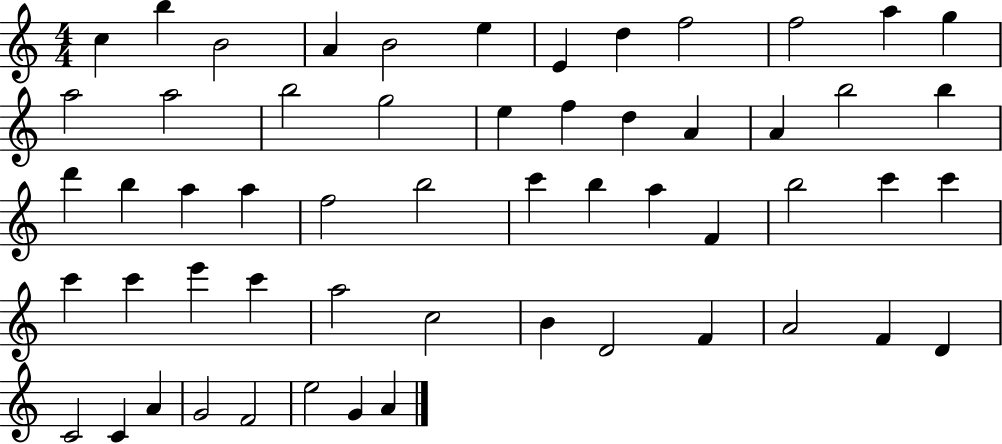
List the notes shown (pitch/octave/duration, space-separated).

C5/q B5/q B4/h A4/q B4/h E5/q E4/q D5/q F5/h F5/h A5/q G5/q A5/h A5/h B5/h G5/h E5/q F5/q D5/q A4/q A4/q B5/h B5/q D6/q B5/q A5/q A5/q F5/h B5/h C6/q B5/q A5/q F4/q B5/h C6/q C6/q C6/q C6/q E6/q C6/q A5/h C5/h B4/q D4/h F4/q A4/h F4/q D4/q C4/h C4/q A4/q G4/h F4/h E5/h G4/q A4/q